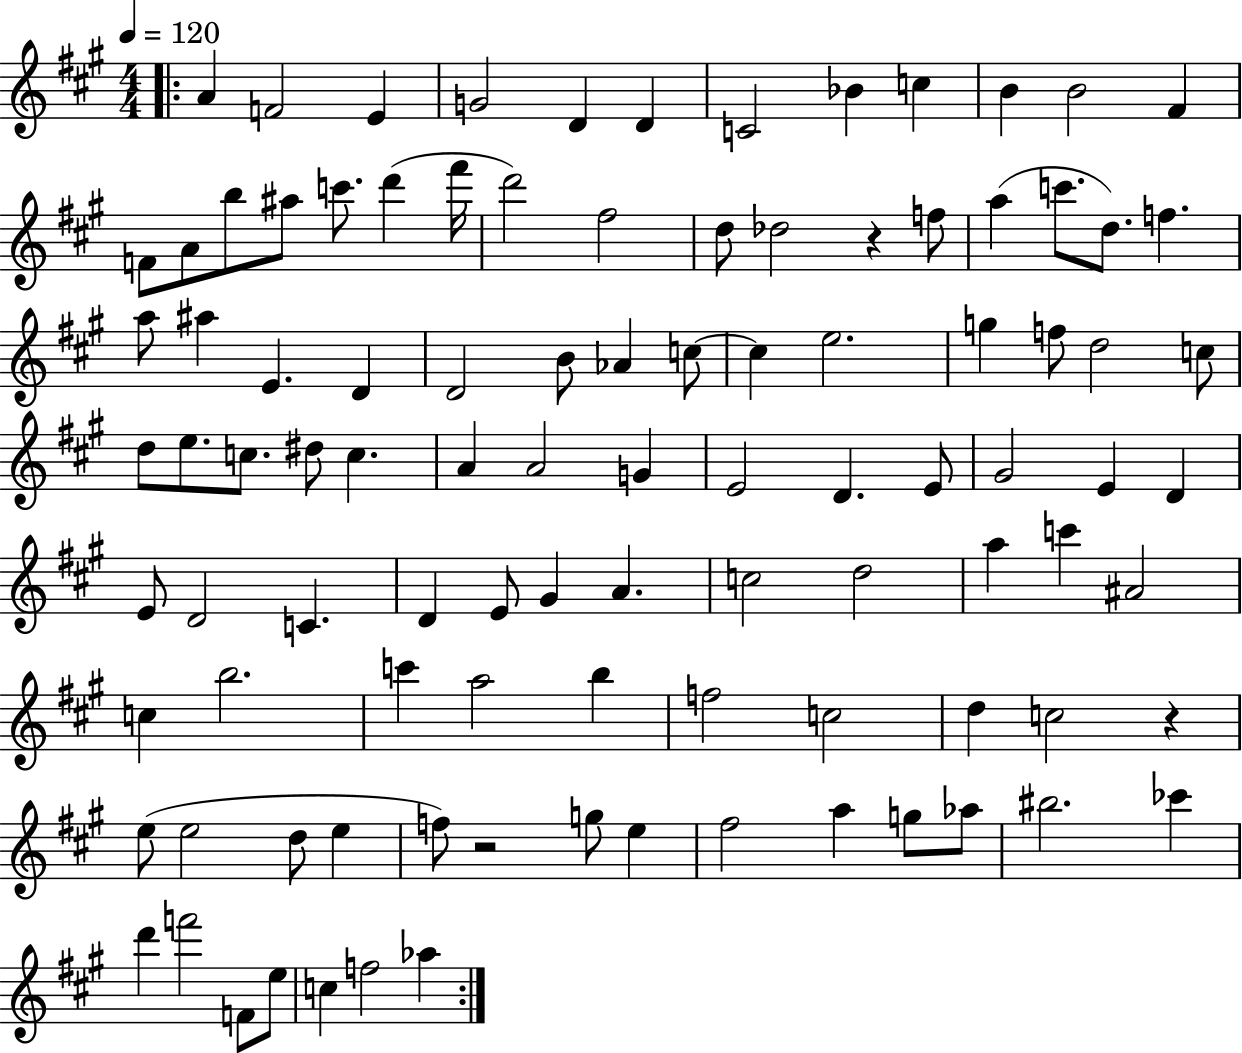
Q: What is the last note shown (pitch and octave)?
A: Ab5